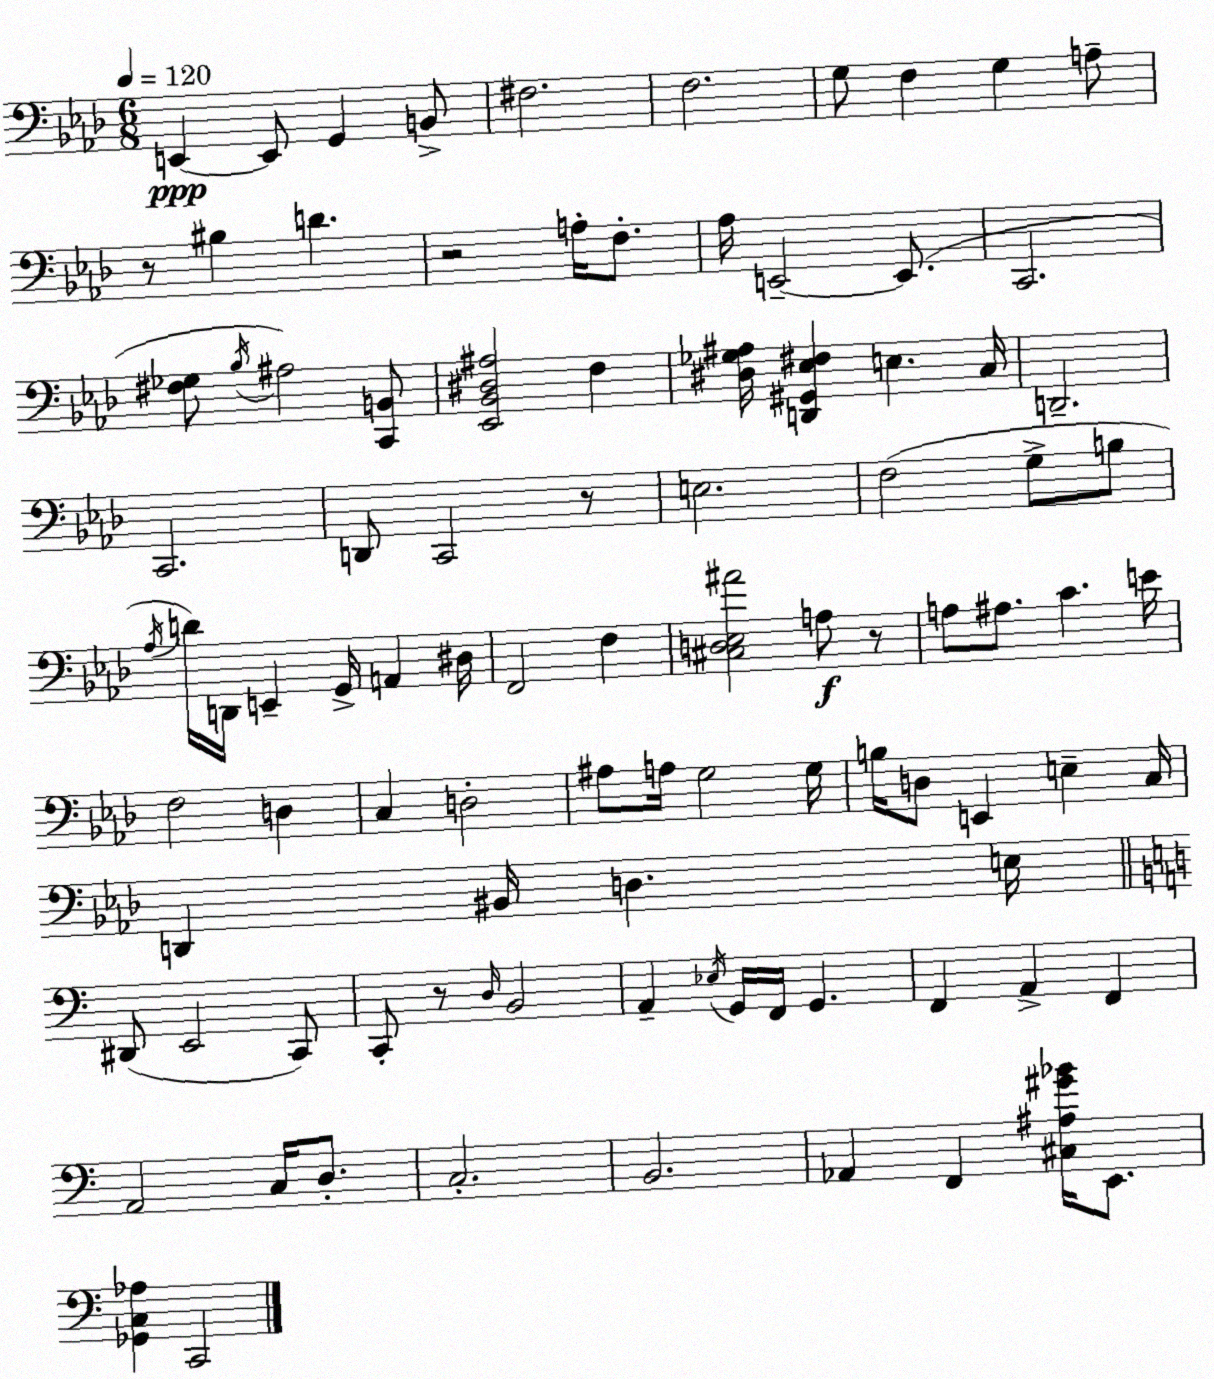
X:1
T:
M:6/8
L:1/8
Q:1/4=120
K:Ab clef=bass
!ppp!=E,,2- =E,, G,,2 !accent!=B,, | ^F,6 | F,6 | G, F,2 G,2 !tenuto!=A, |
z ^B,2 =D3 | z4 .=A,/2 .F,3/2 | A,/2 !tenuto!=E,,4- (=E,,3/2 | C,,6 |
[^F,_G,] {/B,/2} ^A,4) [C,,=B,,] | [E,,B,,^D,^A,]4 F,2 | [^D,_G,^A,]/2 [=D,,^G,,E,^F,]2 =E,3 C,/2 | !tenuto!=D,,6 |
C,,6 | =D,, C,,4 z | =E,6 | (F,4 !accent!G, =B, |
{/A,/2} =D/2) =D,,/2 !tenuto!=E,,2 !accent!G,,/2 =A,,2 ^D,/2 | F,,4 F,2 | [^C,=D,E,^A]4 !f!=A, z | =A, ^A,3/2 C3 =E/2 |
F,4 =D,2 | C,2 .=D,4 | ^A, =A,/2 G,4 G,/2 | =B,/2 =D, =E,,2 !tenuto!=E,2 C,/2 |
=D,,2 ^B,,/2 =D,3 =E,/2 ||
K:C clef=bass
(^D,, E,,4 C,,) | .C,, z {D,/2} B,,4 | !tenuto!A,,2 {/_E,/2} G,,/2 F,,/2 G,,3 | F,,2 !accent!A,,2 F,,2 |
A,,4 C,/2 .D,3/2 | .C,6 | B,,6 | _A,,2 F,,2 [^C,^A,^G_B]/2 E,,3/2 |
[_G,,C,_A,]2 C,,4 |]